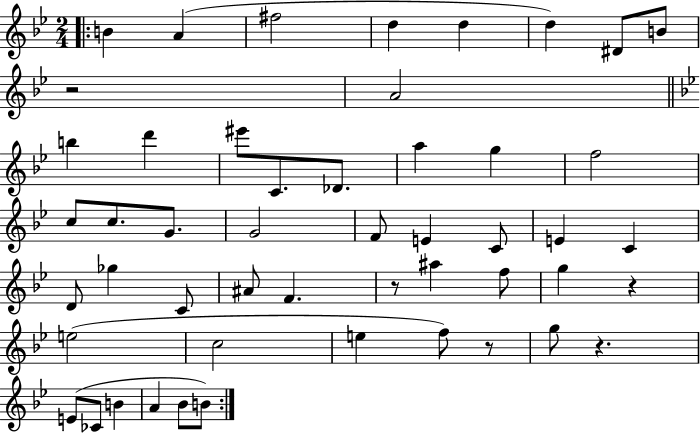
B4/q A4/q F#5/h D5/q D5/q D5/q D#4/e B4/e R/h A4/h B5/q D6/q E#6/e C4/e. Db4/e. A5/q G5/q F5/h C5/e C5/e. G4/e. G4/h F4/e E4/q C4/e E4/q C4/q D4/e Gb5/q C4/e A#4/e F4/q. R/e A#5/q F5/e G5/q R/q E5/h C5/h E5/q F5/e R/e G5/e R/q. E4/e Cb4/e B4/q A4/q Bb4/e B4/e